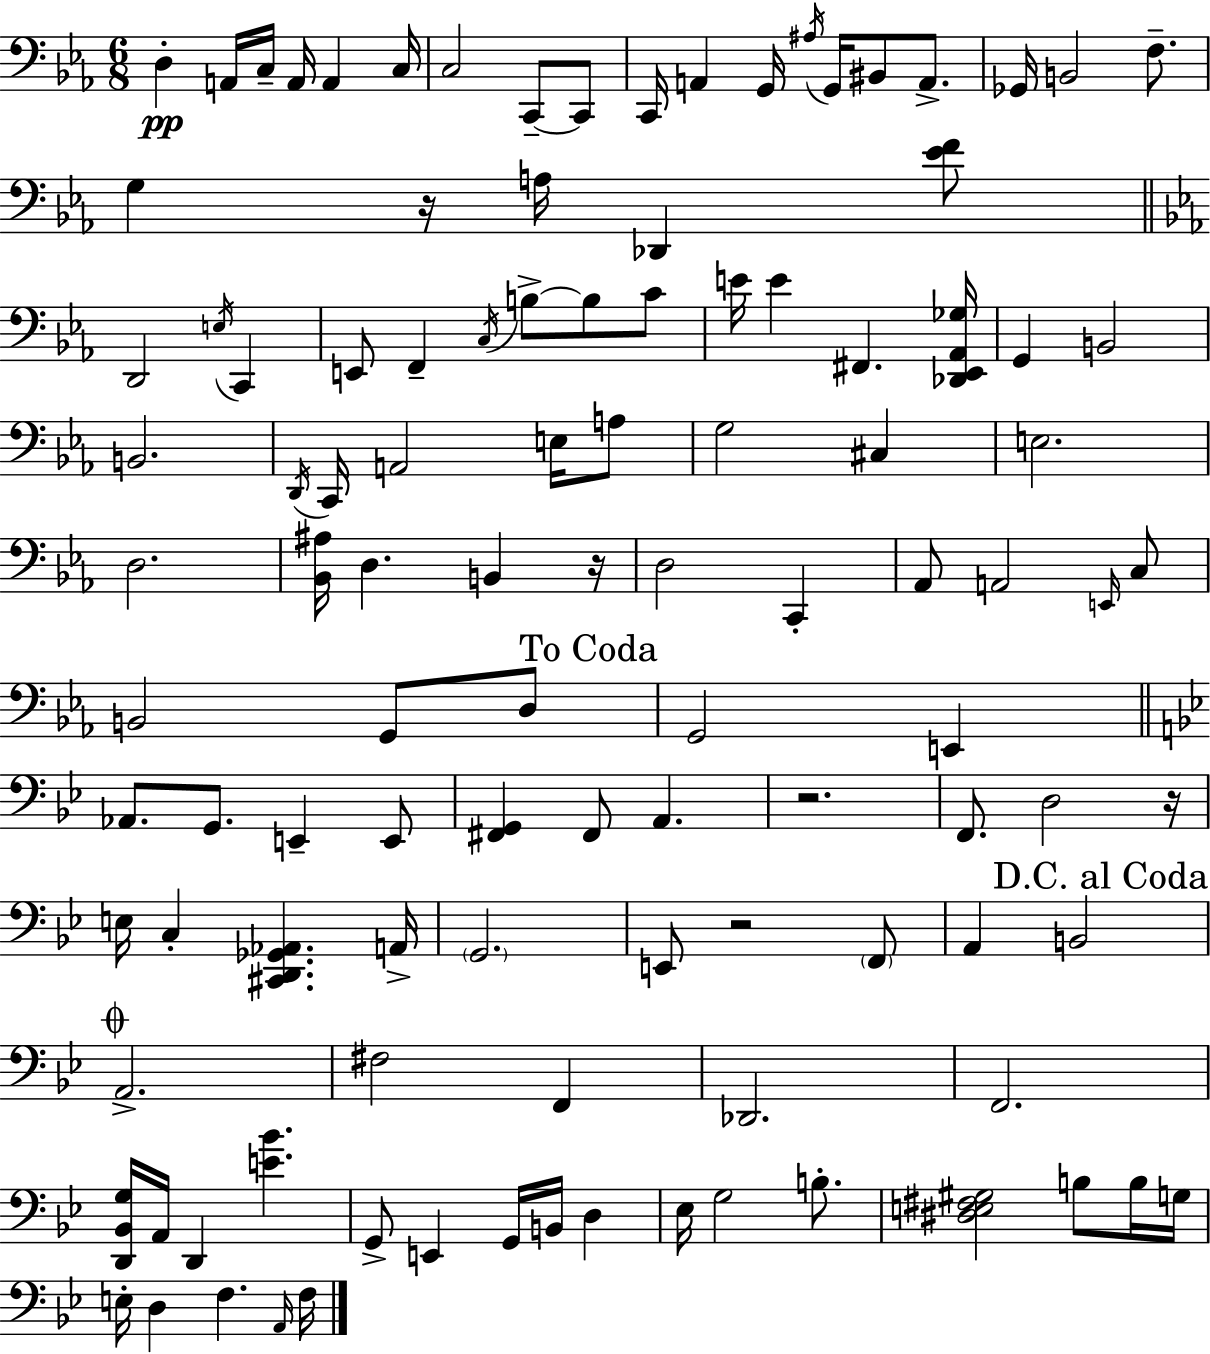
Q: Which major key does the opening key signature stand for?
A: Eb major